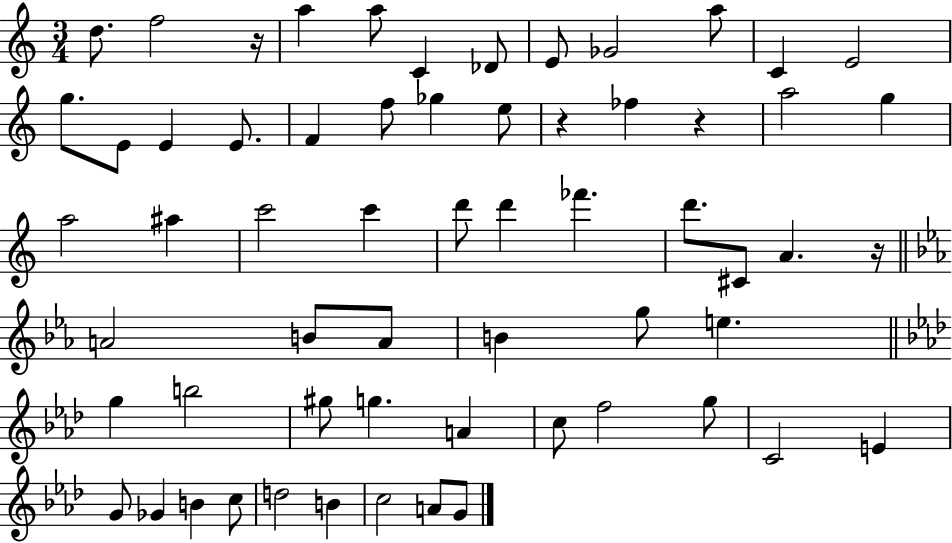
{
  \clef treble
  \numericTimeSignature
  \time 3/4
  \key c \major
  d''8. f''2 r16 | a''4 a''8 c'4 des'8 | e'8 ges'2 a''8 | c'4 e'2 | \break g''8. e'8 e'4 e'8. | f'4 f''8 ges''4 e''8 | r4 fes''4 r4 | a''2 g''4 | \break a''2 ais''4 | c'''2 c'''4 | d'''8 d'''4 fes'''4. | d'''8. cis'8 a'4. r16 | \break \bar "||" \break \key ees \major a'2 b'8 a'8 | b'4 g''8 e''4. | \bar "||" \break \key f \minor g''4 b''2 | gis''8 g''4. a'4 | c''8 f''2 g''8 | c'2 e'4 | \break g'8 ges'4 b'4 c''8 | d''2 b'4 | c''2 a'8 g'8 | \bar "|."
}